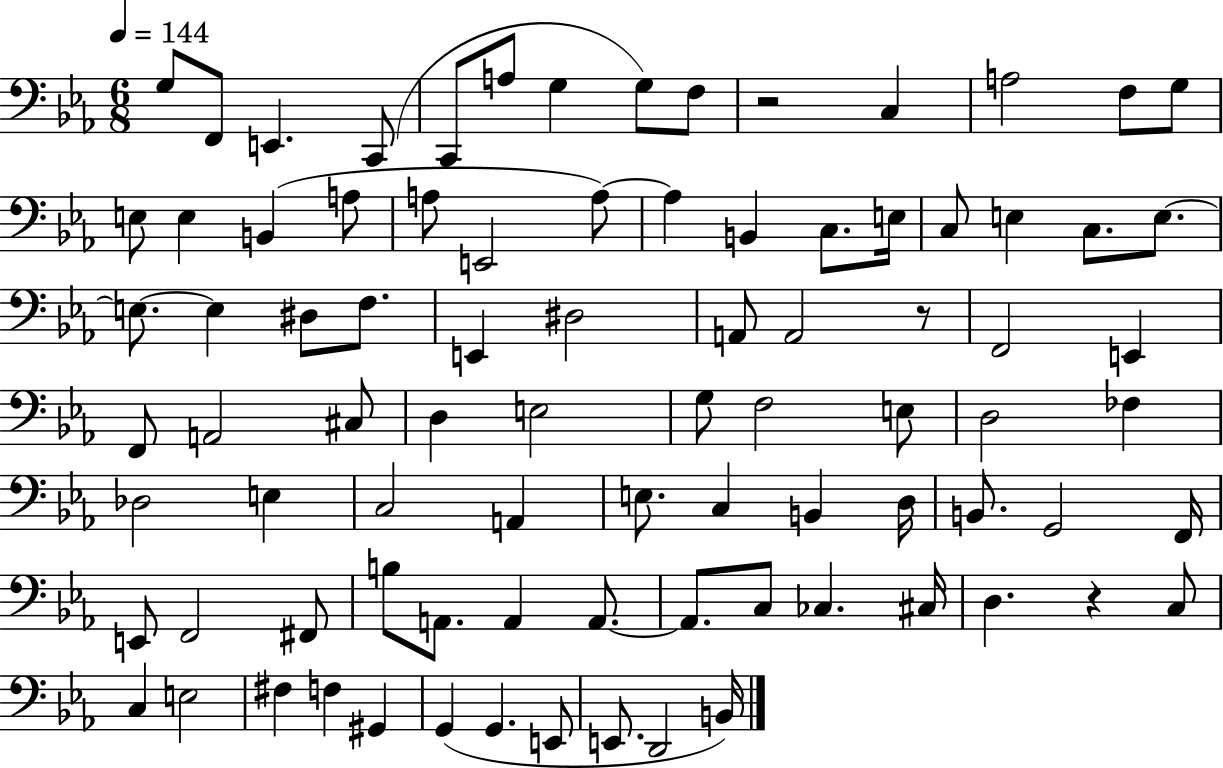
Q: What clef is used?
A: bass